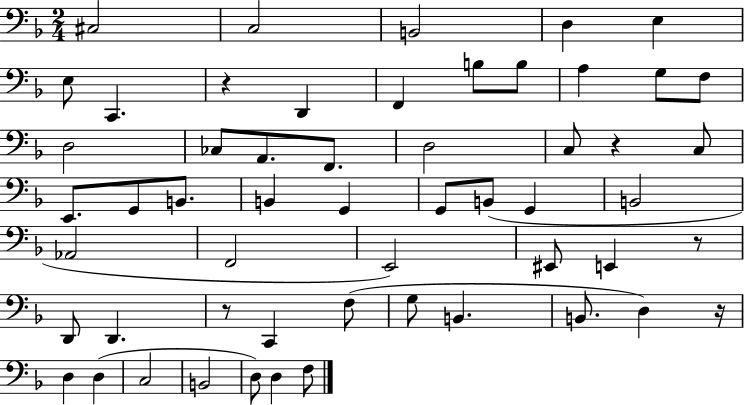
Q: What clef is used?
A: bass